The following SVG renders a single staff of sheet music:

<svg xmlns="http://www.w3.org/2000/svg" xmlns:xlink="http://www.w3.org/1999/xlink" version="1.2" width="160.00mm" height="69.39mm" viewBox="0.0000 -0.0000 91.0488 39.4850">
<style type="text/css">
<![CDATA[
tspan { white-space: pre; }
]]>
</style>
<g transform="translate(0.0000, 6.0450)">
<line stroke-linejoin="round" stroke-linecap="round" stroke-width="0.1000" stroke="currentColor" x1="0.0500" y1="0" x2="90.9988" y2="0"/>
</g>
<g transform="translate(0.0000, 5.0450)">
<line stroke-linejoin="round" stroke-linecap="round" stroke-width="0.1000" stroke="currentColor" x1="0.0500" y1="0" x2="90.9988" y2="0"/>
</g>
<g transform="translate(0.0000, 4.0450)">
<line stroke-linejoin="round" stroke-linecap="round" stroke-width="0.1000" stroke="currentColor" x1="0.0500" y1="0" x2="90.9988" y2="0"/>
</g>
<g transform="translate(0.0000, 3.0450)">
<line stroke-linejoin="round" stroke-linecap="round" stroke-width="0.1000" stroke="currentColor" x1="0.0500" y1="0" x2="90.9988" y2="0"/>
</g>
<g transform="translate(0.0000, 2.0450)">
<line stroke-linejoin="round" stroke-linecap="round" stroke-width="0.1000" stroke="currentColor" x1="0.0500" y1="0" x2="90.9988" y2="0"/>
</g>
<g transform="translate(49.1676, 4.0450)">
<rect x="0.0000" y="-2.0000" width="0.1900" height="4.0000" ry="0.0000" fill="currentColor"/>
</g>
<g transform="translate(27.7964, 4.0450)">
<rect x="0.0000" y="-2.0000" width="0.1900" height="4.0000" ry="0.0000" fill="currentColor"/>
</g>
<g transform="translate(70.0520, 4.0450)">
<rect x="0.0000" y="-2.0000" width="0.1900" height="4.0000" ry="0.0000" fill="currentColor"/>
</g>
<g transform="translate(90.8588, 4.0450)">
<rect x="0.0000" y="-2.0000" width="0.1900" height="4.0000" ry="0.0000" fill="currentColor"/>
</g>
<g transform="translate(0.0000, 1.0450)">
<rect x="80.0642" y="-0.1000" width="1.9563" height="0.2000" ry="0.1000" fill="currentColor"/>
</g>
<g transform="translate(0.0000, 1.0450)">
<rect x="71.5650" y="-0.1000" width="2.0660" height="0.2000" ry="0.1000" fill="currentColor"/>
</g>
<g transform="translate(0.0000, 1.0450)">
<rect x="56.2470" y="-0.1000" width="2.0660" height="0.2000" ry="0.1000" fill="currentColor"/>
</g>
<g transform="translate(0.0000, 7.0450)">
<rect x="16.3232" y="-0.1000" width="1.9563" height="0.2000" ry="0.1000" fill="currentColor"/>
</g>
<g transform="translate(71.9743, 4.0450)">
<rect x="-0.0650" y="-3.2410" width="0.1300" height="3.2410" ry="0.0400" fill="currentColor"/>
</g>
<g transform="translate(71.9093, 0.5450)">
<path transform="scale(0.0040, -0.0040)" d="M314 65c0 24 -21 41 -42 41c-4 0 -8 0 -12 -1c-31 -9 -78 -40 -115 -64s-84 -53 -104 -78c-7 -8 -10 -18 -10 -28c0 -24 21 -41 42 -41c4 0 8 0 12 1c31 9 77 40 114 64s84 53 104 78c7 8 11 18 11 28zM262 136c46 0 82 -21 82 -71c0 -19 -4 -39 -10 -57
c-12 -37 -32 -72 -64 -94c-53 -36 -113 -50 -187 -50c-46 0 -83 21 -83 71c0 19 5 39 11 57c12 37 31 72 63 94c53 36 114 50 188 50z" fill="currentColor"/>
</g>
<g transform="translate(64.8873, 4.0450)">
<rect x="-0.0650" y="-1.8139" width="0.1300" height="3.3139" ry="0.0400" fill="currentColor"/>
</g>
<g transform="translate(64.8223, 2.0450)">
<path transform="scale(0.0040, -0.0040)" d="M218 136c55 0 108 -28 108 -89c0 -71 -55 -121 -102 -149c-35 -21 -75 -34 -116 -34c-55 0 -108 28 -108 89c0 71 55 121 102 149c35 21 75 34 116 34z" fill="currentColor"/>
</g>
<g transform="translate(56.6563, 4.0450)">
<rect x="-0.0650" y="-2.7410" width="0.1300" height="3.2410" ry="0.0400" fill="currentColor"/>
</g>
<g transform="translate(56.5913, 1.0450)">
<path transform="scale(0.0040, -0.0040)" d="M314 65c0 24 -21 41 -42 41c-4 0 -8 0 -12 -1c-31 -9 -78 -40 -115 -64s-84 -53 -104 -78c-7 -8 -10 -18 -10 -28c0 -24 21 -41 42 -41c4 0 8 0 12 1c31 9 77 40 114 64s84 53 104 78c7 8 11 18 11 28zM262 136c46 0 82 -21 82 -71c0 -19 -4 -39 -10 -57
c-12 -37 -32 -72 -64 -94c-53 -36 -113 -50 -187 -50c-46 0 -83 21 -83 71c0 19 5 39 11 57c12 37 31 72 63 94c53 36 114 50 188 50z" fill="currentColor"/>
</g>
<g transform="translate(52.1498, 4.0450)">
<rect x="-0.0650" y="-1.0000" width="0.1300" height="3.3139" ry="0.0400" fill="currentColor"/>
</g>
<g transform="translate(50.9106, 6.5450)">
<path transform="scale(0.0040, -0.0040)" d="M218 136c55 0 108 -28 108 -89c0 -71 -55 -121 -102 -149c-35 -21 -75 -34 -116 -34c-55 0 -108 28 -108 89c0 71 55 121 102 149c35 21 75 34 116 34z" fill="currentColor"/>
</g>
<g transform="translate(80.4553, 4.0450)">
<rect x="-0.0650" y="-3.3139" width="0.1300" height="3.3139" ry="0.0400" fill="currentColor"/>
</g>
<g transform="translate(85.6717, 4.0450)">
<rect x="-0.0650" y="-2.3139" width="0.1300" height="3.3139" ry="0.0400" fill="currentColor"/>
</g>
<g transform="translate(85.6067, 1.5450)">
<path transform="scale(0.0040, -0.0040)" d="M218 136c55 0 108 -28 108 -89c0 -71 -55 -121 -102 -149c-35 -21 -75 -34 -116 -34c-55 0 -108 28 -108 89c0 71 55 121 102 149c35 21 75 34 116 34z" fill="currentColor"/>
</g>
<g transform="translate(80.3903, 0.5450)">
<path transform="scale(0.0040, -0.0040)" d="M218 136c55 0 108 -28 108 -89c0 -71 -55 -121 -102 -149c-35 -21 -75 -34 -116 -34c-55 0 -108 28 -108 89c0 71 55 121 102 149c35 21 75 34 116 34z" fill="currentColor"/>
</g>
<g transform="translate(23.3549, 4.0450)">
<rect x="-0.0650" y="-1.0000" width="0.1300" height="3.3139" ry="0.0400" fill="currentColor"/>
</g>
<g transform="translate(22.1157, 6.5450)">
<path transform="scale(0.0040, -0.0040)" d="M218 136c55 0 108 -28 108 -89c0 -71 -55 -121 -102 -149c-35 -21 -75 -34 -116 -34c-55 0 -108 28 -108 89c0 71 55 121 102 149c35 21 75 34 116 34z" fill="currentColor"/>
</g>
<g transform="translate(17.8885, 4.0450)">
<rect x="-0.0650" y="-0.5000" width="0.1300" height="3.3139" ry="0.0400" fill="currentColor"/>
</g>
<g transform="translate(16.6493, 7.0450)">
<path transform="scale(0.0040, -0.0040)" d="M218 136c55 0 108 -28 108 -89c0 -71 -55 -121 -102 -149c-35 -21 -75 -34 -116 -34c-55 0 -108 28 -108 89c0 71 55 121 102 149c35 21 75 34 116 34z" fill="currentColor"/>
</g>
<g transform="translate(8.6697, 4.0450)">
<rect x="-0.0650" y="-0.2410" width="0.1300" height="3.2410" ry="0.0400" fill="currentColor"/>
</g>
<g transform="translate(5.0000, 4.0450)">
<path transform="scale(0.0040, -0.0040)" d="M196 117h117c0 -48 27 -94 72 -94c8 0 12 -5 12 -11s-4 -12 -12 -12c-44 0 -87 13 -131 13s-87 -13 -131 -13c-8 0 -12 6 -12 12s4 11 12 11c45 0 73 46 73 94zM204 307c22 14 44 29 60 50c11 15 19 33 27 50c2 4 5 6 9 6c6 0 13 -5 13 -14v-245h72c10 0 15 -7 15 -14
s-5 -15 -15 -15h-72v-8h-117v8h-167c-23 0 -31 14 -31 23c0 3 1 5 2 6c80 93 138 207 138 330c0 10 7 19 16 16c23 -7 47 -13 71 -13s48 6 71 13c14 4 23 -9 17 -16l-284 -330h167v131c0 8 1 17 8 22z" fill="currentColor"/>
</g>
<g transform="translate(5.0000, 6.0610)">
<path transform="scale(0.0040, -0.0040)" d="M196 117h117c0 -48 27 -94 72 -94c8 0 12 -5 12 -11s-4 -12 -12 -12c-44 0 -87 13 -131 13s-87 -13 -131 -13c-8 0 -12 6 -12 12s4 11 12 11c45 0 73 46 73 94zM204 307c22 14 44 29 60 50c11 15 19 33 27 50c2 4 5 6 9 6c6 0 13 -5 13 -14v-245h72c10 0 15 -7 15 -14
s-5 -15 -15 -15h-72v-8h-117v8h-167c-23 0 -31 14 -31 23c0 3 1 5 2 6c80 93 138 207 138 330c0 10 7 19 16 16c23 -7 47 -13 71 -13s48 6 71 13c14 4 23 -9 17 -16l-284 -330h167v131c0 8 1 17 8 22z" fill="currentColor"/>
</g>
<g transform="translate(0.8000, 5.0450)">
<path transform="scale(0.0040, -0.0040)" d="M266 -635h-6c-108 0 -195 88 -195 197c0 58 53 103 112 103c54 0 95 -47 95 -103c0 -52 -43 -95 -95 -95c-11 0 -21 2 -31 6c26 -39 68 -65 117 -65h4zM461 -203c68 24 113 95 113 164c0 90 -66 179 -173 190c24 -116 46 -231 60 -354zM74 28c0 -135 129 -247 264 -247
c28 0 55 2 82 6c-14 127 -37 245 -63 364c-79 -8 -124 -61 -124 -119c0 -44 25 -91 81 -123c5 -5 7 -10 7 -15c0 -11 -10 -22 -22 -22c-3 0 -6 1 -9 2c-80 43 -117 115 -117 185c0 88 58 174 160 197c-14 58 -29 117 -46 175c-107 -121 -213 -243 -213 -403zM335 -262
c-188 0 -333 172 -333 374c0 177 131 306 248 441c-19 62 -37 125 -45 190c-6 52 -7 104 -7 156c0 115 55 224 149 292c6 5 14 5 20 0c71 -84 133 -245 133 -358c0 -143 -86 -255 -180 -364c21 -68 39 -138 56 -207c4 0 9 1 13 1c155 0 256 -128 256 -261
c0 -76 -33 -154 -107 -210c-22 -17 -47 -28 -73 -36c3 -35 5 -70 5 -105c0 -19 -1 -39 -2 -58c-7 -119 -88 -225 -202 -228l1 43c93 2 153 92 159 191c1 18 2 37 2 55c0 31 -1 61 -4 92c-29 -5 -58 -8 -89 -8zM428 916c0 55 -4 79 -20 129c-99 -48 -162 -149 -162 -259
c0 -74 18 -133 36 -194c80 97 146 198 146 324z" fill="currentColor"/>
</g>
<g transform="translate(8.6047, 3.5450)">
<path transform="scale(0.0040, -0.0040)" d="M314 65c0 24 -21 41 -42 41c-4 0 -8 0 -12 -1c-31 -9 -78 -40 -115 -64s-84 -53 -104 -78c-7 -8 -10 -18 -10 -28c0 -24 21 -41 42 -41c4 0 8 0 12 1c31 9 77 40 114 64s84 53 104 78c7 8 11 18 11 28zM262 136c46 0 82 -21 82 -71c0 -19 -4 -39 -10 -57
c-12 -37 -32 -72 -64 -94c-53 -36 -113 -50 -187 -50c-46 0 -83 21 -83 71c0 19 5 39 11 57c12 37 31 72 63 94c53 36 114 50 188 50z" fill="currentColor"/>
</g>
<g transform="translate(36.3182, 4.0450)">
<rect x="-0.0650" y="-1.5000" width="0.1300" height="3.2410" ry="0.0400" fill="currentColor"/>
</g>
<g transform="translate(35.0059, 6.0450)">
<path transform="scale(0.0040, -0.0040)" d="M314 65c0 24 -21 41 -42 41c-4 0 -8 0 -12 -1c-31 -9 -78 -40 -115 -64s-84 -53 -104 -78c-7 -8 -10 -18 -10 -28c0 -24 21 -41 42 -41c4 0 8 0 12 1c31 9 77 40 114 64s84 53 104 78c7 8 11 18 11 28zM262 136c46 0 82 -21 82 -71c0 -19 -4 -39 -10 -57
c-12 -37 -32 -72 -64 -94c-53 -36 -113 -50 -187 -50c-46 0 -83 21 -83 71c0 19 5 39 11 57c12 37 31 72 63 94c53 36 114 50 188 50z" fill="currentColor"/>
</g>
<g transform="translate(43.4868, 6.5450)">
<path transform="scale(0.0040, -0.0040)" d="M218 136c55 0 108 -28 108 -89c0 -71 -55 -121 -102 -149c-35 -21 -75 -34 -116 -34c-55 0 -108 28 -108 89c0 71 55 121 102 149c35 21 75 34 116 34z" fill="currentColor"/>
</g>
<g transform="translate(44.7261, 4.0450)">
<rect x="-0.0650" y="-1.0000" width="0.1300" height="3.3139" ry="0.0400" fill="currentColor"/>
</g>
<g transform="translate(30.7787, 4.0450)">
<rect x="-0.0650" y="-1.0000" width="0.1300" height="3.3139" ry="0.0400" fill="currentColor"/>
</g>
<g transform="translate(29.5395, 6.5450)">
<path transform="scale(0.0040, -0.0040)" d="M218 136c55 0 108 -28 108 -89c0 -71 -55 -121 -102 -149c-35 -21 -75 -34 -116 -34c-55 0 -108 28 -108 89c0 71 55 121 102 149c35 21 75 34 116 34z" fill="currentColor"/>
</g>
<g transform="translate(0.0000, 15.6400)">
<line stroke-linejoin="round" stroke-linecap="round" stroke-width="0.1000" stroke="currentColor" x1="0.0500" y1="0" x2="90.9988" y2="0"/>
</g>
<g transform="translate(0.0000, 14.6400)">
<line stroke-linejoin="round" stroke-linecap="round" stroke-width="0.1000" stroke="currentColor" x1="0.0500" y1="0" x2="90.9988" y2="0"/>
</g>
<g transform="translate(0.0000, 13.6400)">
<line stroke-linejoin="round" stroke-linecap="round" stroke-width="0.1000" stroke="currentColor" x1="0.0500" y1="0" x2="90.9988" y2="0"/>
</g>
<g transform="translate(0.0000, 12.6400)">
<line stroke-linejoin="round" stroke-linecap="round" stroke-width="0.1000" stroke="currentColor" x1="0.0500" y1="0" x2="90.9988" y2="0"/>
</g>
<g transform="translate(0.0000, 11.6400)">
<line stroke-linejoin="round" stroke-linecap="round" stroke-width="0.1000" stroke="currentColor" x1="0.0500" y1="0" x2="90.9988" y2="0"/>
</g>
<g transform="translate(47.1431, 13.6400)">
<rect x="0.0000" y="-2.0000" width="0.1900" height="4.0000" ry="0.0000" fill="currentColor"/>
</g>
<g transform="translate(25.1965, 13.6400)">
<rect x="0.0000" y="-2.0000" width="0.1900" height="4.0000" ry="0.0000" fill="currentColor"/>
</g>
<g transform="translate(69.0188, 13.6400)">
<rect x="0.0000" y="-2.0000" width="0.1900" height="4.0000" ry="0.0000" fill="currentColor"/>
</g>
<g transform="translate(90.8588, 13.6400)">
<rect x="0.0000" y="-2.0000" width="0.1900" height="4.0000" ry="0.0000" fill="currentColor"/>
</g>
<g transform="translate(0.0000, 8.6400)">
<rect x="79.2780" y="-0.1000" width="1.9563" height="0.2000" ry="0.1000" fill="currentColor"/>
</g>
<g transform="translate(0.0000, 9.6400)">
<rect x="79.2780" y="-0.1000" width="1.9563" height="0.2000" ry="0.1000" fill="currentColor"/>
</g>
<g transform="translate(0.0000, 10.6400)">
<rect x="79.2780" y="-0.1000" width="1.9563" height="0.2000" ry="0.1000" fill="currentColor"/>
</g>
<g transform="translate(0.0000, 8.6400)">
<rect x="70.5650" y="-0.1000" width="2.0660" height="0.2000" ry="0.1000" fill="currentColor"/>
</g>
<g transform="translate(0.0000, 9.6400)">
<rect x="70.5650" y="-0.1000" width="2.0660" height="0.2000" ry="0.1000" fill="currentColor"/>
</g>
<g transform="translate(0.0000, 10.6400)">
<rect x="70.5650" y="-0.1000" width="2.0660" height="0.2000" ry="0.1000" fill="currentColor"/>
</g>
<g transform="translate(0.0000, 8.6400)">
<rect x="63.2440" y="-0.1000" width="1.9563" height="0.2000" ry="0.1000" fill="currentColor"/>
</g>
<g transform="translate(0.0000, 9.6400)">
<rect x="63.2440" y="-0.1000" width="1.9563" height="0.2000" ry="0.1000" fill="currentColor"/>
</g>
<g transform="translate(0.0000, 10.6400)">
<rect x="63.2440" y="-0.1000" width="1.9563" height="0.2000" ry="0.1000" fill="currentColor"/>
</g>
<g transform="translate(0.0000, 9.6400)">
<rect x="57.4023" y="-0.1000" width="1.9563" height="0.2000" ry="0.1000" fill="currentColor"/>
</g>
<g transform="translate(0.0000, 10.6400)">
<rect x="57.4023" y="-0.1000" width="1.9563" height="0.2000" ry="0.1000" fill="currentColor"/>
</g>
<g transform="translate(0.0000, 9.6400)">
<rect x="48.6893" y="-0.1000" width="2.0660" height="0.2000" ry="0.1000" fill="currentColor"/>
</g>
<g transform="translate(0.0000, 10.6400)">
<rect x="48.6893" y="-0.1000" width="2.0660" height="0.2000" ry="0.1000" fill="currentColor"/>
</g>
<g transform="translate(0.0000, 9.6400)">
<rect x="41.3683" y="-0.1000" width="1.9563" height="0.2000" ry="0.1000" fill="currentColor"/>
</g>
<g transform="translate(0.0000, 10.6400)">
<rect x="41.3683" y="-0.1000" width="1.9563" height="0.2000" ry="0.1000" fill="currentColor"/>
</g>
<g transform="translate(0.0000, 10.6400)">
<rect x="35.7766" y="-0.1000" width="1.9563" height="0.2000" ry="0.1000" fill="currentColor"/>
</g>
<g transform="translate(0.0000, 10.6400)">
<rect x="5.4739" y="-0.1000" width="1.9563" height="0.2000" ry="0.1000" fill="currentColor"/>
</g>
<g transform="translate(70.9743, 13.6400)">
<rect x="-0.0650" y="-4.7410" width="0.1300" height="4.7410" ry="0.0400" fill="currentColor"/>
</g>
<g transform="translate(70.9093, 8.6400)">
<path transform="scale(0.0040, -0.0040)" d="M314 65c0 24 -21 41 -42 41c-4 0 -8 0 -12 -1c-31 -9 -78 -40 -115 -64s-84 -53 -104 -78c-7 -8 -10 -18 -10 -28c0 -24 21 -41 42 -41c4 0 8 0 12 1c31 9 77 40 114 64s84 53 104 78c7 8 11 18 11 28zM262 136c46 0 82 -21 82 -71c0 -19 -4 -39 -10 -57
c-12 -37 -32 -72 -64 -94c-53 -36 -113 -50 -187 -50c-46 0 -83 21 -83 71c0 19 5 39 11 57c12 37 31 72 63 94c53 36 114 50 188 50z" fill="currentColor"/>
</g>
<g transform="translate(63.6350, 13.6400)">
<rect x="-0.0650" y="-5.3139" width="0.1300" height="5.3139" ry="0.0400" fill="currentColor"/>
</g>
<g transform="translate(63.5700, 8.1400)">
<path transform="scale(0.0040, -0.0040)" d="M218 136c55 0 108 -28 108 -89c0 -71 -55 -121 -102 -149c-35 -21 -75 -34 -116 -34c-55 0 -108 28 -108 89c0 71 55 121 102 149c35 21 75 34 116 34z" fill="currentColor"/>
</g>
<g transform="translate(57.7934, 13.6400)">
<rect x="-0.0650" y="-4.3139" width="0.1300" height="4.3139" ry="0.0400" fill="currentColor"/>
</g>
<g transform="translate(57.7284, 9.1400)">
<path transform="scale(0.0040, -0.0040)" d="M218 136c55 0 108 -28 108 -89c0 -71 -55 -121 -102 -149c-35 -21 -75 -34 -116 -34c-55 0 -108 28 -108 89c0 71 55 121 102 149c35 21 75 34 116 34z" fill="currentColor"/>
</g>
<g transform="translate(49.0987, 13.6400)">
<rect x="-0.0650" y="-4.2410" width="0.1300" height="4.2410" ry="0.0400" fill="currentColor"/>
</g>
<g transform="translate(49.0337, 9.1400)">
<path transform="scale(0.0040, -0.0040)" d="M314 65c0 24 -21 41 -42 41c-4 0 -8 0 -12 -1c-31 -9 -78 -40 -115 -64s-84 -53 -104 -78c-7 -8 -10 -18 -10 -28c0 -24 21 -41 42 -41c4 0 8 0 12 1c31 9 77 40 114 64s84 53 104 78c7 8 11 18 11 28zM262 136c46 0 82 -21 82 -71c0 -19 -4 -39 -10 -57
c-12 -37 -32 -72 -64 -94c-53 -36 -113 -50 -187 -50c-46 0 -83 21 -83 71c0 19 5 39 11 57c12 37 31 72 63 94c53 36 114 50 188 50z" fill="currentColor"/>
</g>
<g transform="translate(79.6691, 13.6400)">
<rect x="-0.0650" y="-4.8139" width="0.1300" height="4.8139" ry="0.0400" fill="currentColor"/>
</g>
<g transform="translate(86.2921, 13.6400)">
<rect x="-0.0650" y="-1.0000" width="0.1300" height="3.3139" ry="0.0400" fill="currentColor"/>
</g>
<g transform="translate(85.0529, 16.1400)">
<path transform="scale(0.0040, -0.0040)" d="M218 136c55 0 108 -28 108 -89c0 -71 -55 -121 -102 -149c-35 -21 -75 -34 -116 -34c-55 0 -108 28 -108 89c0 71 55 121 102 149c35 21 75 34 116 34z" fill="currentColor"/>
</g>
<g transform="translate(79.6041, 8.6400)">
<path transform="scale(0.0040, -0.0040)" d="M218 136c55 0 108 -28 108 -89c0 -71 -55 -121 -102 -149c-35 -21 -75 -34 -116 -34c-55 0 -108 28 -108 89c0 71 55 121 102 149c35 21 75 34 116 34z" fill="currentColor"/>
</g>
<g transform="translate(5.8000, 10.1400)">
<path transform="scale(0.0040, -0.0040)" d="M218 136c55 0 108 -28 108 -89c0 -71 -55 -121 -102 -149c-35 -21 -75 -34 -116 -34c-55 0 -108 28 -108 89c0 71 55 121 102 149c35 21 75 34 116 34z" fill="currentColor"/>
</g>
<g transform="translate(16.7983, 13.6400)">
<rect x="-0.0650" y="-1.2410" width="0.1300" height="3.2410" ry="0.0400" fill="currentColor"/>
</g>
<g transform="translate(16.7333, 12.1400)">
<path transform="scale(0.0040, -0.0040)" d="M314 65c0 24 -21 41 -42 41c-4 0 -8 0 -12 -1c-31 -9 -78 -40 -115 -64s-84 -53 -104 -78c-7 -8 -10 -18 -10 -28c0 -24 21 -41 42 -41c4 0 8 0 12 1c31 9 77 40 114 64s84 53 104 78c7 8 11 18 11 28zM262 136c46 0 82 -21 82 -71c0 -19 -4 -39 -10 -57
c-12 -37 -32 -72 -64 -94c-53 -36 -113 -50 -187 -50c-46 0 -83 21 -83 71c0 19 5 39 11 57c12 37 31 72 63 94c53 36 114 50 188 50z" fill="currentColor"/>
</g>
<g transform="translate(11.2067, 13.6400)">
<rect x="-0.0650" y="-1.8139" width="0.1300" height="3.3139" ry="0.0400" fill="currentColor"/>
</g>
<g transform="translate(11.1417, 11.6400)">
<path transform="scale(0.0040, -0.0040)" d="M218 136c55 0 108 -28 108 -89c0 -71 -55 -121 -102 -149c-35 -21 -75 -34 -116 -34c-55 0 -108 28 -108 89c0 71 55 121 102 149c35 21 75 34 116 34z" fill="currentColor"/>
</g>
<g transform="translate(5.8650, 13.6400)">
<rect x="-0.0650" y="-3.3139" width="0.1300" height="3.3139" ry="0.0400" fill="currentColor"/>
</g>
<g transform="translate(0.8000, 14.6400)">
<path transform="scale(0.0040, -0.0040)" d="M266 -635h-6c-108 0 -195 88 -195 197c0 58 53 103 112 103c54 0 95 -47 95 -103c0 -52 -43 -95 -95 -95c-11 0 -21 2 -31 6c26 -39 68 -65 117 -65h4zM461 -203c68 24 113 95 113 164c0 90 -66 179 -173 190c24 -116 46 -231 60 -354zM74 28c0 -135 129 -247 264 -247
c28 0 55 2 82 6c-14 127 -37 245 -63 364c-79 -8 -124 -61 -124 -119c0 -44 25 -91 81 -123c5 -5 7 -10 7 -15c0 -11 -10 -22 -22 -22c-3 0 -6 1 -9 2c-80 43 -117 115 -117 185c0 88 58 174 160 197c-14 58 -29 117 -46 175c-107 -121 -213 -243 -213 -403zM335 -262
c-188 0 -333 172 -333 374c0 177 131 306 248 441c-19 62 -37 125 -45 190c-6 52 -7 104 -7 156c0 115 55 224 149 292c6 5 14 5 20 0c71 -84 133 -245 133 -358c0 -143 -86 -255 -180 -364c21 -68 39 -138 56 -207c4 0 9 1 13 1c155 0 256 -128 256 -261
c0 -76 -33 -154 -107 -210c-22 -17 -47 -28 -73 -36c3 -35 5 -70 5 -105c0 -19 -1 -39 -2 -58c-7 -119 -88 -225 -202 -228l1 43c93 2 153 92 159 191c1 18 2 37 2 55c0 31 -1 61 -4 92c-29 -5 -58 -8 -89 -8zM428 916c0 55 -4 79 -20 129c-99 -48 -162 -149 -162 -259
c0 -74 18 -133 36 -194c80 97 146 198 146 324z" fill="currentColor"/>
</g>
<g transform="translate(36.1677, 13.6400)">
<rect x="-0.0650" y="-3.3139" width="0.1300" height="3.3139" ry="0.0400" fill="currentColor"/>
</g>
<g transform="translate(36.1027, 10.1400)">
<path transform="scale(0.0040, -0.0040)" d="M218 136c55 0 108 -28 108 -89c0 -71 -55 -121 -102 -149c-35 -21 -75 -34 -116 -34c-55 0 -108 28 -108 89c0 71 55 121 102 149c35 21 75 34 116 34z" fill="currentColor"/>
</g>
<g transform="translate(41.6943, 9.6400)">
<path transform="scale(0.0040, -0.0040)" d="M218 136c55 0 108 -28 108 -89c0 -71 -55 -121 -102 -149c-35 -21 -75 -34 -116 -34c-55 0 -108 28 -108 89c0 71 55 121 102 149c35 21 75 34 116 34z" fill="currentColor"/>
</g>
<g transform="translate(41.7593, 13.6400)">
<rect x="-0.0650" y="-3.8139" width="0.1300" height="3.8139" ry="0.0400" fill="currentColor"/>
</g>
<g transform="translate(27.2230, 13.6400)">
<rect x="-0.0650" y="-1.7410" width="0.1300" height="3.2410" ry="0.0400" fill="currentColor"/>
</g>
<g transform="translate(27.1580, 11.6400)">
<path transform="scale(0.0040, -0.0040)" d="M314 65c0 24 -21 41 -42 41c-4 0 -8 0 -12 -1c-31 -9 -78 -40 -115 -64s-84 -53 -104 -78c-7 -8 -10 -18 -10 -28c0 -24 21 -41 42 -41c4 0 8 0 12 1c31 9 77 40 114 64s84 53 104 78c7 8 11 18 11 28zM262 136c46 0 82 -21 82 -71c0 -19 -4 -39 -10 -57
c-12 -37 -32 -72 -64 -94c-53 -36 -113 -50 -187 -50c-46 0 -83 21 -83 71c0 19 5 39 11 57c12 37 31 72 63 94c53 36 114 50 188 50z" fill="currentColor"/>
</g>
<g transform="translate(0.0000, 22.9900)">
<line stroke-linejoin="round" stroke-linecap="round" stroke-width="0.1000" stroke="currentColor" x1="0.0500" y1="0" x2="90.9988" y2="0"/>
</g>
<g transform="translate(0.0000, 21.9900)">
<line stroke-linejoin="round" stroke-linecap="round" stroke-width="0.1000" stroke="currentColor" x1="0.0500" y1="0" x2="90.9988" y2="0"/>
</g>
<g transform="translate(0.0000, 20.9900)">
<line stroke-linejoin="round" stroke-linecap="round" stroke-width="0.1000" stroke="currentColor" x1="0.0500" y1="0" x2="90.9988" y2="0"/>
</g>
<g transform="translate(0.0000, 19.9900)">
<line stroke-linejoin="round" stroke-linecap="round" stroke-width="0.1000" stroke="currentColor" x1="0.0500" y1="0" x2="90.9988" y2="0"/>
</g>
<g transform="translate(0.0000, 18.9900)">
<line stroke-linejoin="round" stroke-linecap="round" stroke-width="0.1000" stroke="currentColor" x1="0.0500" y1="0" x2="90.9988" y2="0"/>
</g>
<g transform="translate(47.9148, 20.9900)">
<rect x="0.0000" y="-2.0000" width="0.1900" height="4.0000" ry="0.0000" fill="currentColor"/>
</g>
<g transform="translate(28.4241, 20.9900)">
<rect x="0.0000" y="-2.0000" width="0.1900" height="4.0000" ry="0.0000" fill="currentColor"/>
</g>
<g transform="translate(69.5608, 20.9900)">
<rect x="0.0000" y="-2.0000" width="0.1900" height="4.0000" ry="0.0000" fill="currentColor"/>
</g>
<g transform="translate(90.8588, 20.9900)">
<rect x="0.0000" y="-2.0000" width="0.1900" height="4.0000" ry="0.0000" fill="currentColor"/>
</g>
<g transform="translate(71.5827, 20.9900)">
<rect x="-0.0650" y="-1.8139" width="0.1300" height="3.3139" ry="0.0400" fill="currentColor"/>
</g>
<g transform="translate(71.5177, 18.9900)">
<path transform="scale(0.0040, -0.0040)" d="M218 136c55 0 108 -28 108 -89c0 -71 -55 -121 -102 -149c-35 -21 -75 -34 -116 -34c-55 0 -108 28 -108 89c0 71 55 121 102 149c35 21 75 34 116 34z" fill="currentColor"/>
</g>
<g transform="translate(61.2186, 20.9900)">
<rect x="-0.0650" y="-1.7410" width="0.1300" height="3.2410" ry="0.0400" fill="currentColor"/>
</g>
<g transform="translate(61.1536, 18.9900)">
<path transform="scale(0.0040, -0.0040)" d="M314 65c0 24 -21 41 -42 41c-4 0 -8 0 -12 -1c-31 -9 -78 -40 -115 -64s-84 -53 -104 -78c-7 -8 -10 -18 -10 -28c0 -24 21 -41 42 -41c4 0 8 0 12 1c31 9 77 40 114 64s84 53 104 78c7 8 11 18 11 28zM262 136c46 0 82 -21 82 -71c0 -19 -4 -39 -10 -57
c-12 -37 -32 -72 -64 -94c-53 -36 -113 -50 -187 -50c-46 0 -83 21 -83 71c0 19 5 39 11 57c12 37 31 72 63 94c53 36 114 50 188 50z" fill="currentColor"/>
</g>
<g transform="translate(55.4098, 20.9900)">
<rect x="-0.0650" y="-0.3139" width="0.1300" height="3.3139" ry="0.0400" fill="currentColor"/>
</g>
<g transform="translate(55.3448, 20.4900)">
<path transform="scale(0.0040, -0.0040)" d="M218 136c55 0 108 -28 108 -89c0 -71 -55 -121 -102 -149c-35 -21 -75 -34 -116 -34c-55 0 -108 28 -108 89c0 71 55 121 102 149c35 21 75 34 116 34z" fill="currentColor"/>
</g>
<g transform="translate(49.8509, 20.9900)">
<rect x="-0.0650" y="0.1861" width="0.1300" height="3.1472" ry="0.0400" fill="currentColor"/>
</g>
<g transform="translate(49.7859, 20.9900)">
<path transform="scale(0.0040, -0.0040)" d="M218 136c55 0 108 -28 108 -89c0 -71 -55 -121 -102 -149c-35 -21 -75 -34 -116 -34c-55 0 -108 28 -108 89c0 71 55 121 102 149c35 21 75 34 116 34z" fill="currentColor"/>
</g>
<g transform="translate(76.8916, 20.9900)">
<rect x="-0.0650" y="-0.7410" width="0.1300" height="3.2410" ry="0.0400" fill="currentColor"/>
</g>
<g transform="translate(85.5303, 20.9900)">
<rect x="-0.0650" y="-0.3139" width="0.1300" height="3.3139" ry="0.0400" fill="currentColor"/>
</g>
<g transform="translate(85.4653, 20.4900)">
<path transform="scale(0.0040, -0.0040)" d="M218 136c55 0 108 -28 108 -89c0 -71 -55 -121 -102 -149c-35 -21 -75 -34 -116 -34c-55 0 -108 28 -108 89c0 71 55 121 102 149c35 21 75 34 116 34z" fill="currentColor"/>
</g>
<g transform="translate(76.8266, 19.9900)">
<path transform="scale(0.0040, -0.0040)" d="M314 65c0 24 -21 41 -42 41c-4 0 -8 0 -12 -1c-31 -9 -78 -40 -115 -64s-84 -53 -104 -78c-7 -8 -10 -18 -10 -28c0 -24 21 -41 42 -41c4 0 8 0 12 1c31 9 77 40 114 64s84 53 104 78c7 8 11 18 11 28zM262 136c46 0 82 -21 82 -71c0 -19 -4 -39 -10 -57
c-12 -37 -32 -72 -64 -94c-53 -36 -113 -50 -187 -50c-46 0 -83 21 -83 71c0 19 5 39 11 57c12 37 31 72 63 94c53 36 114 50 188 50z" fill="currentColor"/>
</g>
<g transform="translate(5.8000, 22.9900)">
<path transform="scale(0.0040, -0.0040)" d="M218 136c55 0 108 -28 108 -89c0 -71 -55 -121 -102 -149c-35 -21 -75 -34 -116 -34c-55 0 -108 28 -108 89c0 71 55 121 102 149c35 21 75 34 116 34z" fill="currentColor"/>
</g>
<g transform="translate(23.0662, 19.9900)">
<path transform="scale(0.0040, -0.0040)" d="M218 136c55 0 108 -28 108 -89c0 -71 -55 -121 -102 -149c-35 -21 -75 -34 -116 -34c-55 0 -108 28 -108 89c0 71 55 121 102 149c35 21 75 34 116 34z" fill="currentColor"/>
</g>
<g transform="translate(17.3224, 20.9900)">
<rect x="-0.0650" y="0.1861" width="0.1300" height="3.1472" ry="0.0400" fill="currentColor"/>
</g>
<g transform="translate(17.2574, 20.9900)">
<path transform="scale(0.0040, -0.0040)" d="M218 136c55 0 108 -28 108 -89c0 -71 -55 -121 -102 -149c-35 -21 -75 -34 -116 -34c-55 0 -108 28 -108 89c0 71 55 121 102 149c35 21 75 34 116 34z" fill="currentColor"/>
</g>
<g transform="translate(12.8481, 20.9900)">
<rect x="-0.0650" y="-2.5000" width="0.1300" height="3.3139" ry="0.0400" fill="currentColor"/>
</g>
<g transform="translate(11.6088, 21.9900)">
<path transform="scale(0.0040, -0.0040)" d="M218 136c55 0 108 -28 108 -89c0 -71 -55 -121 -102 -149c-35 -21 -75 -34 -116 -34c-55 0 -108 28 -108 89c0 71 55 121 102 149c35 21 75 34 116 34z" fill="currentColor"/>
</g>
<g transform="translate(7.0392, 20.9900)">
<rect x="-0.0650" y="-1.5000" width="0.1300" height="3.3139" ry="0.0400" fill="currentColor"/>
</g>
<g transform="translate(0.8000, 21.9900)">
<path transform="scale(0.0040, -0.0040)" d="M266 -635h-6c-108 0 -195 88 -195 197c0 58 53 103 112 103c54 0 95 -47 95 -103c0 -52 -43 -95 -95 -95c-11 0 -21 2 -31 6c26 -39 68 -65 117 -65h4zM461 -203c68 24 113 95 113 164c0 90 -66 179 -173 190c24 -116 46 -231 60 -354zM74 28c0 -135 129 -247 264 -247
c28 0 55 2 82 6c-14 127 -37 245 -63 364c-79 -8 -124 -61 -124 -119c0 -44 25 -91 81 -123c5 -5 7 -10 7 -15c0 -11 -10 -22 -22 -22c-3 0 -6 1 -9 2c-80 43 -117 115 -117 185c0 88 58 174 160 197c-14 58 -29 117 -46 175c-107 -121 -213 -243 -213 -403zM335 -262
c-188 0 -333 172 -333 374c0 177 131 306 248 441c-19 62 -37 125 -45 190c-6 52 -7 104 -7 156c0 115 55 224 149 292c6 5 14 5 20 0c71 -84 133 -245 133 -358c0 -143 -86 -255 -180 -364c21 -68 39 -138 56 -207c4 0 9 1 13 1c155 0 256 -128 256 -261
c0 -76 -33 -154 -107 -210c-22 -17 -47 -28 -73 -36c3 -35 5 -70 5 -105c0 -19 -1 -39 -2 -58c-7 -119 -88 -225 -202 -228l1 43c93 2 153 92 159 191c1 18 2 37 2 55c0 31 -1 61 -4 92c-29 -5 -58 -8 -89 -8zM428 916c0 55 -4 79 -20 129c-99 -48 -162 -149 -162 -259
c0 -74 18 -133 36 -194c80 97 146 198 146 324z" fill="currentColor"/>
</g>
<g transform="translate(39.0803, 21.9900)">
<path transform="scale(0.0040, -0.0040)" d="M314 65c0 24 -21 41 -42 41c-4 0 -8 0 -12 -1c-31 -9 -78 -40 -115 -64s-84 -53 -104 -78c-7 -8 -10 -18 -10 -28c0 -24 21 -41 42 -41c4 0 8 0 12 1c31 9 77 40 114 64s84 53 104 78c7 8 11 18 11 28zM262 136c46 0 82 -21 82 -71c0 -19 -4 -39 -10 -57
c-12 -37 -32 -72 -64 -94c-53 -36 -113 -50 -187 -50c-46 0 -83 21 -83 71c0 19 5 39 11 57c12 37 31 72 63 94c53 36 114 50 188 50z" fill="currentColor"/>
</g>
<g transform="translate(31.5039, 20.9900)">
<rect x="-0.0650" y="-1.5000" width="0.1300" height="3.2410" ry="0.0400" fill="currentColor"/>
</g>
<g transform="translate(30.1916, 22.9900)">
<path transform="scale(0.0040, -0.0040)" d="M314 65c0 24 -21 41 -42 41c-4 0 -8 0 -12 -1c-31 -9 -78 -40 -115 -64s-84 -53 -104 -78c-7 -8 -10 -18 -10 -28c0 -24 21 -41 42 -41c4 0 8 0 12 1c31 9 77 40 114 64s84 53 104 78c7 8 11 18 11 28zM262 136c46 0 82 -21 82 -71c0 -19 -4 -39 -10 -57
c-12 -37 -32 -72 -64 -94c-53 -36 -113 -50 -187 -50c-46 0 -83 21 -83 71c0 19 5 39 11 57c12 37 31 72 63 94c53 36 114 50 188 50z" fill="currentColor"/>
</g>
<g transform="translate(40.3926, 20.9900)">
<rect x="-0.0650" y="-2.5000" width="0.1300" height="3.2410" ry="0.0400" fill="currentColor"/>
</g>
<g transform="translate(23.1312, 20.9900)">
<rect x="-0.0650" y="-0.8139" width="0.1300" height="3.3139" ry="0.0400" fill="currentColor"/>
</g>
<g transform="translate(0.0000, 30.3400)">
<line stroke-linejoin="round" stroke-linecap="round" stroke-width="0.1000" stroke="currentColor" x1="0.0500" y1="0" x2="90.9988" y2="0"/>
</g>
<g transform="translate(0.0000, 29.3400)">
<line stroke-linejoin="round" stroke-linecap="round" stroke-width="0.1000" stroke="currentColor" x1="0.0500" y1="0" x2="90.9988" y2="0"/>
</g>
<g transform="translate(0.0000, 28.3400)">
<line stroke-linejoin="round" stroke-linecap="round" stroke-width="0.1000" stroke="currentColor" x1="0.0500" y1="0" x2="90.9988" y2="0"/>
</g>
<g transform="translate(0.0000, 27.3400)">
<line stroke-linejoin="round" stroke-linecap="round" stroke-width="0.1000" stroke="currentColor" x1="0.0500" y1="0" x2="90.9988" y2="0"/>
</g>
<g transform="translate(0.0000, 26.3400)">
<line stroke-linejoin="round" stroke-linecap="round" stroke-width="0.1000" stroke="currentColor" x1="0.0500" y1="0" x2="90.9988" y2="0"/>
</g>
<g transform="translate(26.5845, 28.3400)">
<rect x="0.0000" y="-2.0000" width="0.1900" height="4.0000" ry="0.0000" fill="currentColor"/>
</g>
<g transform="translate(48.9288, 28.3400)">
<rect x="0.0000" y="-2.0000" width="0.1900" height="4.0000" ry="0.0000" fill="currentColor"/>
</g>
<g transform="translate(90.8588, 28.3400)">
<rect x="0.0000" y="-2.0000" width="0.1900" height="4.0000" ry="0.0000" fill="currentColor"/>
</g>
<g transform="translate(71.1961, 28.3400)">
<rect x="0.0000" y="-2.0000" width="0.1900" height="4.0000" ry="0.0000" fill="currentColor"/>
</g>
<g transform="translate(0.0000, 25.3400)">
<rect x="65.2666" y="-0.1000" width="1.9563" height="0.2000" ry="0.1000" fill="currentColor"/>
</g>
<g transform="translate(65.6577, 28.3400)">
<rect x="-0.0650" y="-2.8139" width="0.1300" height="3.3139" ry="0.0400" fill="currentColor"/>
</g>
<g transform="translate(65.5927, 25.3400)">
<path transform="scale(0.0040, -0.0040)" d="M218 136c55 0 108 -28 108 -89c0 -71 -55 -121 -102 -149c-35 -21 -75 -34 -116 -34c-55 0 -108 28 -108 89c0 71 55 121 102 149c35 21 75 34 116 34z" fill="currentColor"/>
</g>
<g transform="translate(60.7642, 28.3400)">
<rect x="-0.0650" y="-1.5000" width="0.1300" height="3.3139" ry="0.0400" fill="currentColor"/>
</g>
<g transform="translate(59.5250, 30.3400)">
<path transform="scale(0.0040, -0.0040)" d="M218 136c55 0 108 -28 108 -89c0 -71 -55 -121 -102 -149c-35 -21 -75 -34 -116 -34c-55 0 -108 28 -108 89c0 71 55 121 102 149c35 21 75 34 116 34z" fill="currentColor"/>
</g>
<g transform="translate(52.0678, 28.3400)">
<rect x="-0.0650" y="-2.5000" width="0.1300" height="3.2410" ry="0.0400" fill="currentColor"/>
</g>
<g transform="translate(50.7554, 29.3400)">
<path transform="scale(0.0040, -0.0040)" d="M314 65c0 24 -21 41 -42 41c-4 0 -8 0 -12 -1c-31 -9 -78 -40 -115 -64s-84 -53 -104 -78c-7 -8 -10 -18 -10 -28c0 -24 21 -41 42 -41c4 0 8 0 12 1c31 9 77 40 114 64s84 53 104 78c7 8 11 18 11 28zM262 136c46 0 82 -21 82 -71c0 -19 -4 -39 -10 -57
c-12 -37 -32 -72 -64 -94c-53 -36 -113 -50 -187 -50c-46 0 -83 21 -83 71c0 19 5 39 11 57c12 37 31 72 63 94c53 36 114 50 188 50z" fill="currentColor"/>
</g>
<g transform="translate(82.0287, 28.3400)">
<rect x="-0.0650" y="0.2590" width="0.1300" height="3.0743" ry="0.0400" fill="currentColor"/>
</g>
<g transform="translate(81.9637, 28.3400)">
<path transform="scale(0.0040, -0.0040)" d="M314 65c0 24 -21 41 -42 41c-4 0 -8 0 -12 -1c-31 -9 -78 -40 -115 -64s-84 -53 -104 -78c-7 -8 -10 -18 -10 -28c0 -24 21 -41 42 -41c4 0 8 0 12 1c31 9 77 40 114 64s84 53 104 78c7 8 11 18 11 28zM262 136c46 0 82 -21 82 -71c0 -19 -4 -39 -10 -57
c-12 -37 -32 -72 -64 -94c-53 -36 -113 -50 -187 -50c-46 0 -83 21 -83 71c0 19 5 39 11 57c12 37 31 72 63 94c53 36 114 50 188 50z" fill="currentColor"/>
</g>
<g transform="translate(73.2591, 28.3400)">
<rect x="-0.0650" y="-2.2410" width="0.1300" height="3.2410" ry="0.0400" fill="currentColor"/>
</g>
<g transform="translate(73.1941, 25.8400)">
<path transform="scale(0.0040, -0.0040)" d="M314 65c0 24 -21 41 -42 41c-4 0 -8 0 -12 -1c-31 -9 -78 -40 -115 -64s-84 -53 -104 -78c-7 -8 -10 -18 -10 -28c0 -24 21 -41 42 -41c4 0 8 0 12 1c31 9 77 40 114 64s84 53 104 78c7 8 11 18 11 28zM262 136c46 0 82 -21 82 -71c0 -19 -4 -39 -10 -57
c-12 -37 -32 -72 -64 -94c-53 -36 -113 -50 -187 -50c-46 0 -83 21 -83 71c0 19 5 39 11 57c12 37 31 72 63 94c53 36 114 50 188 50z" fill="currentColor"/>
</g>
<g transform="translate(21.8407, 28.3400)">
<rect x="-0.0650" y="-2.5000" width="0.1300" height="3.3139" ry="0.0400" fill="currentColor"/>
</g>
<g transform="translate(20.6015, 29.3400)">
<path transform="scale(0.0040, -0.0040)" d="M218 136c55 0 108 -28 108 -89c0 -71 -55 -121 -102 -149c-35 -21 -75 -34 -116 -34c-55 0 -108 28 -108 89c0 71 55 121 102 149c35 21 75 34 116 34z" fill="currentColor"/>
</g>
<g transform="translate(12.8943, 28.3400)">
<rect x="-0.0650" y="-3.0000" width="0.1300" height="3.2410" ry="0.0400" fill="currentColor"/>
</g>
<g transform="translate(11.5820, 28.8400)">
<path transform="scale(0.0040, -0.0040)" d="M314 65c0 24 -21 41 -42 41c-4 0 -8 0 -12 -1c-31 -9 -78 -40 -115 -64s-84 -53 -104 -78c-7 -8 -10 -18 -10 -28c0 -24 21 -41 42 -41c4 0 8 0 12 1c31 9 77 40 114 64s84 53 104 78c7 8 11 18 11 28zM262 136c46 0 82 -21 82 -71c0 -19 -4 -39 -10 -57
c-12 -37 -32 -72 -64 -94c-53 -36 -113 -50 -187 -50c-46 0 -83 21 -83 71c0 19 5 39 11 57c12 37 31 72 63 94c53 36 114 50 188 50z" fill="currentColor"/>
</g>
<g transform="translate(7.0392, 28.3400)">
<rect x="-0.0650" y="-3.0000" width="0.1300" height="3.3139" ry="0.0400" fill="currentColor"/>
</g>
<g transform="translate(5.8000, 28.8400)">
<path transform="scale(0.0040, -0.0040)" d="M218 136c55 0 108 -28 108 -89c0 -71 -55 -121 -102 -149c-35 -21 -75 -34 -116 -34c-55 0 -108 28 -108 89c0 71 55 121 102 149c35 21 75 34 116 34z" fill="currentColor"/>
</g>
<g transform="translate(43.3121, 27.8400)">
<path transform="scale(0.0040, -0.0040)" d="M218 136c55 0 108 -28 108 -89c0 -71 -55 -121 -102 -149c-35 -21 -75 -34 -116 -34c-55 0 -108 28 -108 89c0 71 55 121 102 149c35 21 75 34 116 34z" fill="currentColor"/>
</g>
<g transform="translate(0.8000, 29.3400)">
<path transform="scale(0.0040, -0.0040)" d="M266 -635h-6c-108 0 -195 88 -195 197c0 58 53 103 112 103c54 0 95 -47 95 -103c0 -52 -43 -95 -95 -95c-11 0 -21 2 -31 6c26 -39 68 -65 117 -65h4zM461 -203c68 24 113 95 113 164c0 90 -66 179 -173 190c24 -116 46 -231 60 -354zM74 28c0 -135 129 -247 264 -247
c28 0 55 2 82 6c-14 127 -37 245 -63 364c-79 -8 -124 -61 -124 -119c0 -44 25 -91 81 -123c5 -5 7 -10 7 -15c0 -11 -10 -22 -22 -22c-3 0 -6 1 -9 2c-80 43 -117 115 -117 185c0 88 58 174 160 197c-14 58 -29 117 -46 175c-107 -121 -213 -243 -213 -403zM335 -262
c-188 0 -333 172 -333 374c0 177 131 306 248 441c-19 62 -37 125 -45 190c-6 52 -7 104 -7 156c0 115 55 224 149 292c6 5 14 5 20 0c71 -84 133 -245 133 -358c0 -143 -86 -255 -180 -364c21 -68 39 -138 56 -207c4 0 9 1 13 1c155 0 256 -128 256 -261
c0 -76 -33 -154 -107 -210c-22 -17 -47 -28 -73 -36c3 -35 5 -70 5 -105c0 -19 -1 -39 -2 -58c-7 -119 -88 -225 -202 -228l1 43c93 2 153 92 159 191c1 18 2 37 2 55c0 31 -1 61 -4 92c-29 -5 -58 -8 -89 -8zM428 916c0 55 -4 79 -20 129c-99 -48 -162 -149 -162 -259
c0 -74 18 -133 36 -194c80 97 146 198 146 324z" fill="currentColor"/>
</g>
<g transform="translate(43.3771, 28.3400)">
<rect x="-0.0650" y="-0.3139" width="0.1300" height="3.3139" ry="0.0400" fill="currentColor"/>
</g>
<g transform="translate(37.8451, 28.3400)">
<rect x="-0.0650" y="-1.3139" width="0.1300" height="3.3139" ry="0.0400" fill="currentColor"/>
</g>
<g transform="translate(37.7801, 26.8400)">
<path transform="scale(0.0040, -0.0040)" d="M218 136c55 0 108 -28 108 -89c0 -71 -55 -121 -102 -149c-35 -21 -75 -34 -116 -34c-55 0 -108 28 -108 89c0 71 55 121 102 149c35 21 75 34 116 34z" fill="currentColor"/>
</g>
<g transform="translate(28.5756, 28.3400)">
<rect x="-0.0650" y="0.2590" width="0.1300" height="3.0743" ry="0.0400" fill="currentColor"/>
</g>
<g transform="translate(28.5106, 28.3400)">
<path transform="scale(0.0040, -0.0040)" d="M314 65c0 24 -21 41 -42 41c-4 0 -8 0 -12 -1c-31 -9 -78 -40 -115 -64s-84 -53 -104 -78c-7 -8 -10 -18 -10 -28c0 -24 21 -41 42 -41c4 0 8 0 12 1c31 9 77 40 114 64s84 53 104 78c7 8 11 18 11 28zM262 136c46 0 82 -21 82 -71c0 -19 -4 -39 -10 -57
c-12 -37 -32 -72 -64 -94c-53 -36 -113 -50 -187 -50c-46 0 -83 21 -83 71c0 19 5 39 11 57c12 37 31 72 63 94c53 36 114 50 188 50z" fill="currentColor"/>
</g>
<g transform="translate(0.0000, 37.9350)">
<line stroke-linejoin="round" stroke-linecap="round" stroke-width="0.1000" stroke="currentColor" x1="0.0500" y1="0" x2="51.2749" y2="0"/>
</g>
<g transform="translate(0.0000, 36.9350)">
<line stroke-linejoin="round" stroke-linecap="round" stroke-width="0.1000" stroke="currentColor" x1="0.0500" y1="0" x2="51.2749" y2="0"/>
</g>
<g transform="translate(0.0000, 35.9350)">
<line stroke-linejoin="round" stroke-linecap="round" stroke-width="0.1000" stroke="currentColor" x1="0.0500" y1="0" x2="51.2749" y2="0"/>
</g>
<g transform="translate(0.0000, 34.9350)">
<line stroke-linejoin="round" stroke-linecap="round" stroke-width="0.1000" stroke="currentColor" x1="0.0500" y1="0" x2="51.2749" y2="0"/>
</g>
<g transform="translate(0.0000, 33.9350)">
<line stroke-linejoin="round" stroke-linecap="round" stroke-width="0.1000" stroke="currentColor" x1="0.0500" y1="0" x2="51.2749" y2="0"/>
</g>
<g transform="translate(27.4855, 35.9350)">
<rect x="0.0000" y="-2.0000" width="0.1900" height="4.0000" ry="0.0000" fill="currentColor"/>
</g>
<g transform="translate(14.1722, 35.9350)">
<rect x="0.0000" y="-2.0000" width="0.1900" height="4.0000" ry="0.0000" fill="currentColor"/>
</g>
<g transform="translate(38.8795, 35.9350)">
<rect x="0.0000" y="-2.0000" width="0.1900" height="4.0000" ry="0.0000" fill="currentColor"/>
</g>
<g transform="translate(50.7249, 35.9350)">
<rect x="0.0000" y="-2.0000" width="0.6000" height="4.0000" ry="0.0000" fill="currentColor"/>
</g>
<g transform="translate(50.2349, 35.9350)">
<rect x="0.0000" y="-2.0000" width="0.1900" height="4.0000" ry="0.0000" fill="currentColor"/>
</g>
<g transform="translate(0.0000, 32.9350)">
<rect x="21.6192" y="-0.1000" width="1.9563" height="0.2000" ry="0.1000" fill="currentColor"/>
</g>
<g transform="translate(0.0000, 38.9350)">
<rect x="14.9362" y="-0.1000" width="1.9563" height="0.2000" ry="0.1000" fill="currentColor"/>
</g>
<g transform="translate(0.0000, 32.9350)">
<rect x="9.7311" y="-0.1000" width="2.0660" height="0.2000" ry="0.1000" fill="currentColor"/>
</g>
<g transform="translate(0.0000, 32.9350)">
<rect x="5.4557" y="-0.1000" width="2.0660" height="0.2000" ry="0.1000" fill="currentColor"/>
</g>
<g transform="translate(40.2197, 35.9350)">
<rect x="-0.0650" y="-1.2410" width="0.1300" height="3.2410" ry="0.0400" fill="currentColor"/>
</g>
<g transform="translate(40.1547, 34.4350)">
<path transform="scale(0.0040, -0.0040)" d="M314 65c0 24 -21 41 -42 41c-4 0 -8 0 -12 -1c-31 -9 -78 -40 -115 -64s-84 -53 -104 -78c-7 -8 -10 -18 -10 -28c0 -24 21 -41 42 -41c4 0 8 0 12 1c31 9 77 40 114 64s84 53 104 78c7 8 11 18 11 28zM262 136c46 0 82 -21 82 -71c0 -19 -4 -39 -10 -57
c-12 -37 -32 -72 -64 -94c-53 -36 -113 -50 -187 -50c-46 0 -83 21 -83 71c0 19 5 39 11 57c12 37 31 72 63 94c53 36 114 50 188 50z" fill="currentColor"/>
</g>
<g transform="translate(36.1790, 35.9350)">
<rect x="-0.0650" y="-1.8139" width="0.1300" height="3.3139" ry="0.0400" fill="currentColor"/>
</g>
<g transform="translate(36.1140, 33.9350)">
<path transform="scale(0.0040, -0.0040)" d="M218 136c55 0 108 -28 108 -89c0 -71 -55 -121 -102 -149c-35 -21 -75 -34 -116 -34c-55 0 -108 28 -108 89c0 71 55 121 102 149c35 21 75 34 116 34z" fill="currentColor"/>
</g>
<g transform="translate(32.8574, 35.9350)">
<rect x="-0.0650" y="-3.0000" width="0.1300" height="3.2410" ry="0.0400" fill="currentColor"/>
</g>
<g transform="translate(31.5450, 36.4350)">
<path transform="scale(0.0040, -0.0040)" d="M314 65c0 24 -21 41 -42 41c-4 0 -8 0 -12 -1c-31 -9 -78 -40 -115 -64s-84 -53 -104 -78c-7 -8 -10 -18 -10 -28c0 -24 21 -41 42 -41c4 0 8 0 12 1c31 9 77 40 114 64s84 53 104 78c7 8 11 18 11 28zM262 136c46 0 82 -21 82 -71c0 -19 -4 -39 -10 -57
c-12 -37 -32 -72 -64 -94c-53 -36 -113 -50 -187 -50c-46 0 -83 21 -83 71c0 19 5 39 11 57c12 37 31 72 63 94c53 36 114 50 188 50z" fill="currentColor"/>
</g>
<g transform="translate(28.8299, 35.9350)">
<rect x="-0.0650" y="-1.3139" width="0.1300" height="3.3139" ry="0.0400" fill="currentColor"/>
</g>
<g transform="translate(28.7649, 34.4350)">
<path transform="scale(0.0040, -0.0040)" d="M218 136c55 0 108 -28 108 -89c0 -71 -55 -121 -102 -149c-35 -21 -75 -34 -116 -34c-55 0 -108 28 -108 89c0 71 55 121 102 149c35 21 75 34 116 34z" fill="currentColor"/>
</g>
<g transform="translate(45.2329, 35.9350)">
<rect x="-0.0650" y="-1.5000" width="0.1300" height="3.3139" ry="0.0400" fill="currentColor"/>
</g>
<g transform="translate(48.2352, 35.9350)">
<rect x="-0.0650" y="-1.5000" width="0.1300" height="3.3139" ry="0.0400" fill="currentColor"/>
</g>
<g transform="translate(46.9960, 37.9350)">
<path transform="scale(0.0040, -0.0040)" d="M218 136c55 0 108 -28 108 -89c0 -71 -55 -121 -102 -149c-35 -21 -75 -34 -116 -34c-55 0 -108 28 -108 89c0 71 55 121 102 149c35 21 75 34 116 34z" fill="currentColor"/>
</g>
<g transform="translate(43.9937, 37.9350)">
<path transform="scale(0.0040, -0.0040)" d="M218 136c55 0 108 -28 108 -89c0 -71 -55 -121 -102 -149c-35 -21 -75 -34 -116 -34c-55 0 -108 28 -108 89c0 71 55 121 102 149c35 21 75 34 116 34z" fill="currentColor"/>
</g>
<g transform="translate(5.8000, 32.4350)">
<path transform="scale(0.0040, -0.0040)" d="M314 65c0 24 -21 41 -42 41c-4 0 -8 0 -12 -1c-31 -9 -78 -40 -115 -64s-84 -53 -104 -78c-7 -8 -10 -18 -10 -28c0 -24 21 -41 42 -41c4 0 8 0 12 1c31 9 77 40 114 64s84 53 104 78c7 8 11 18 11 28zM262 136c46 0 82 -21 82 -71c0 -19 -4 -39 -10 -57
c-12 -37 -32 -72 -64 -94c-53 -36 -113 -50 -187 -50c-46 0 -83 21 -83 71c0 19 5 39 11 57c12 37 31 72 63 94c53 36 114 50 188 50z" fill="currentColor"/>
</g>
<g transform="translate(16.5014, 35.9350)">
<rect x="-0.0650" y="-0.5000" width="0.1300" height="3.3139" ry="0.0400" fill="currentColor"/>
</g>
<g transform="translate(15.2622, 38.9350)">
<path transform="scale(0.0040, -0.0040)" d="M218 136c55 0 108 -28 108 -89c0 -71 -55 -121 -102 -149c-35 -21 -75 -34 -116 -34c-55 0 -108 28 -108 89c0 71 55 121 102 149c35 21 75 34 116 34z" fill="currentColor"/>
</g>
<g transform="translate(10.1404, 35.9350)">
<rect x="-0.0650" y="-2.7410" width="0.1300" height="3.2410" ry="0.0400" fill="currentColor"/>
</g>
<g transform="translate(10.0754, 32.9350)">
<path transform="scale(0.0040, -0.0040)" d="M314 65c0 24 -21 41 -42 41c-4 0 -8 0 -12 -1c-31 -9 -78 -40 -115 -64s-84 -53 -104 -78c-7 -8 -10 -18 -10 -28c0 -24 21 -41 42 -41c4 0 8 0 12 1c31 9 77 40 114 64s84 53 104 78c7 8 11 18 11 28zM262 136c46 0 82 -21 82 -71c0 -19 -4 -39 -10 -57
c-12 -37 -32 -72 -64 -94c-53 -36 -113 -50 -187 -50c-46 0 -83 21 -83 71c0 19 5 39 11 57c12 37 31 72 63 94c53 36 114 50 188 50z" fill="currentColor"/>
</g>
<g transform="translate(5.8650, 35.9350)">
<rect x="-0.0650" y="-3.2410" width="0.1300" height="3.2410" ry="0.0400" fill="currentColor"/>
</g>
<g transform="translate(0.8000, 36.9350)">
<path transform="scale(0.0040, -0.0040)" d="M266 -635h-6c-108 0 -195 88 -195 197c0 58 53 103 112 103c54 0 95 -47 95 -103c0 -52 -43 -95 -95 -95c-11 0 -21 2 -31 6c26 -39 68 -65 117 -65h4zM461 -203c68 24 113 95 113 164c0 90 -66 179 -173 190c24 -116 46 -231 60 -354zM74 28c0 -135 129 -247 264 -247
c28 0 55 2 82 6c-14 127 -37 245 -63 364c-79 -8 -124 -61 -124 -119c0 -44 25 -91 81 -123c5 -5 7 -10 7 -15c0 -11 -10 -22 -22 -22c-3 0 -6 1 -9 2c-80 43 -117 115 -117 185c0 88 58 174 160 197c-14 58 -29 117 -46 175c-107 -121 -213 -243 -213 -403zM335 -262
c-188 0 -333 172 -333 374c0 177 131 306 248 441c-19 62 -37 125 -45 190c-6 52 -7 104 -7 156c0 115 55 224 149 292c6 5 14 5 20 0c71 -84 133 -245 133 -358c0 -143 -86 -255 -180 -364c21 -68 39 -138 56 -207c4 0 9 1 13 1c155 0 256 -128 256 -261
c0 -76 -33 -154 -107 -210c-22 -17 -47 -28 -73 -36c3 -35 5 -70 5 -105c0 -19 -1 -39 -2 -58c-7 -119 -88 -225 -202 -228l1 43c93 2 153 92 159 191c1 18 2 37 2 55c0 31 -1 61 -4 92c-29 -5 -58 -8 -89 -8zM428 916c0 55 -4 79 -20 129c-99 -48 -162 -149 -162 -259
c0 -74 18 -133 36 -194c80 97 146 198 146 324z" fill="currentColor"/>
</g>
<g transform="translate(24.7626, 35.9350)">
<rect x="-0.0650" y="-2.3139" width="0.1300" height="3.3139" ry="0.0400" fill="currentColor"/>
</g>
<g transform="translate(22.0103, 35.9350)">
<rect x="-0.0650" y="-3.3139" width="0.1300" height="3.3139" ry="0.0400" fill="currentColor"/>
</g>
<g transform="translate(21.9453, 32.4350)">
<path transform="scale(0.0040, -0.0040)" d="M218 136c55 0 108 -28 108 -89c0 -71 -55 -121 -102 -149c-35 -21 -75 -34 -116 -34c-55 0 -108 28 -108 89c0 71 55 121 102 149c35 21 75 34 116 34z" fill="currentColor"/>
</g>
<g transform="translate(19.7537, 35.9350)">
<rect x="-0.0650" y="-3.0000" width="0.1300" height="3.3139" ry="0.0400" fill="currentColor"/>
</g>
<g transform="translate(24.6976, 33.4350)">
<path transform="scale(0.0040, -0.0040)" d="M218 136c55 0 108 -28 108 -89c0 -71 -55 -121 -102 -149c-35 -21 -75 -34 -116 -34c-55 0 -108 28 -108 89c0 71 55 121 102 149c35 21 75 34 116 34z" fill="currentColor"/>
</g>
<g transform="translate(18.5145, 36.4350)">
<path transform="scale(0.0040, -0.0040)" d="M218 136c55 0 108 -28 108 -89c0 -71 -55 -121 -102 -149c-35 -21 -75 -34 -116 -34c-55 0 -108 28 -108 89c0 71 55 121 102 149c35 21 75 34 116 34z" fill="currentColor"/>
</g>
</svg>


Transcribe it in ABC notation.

X:1
T:
M:4/4
L:1/8
K:C
c4 C2 D2 | D2 E4 D2 | D2 a4 f2 | b4 b2 g2 |
b2 f2 e4 | f4 b2 c'2 | d'4 d'2 f'2 | e'4 e'2 D2 |
E2 G2 B2 d2 | E4 G4 | B2 c2 f4 | f2 d4 c2 |
A2 A4 G2 | B4 e2 c2 | G4 E2 a2 | g4 B4 |
b4 a4 | C2 A2 b2 g2 | e2 A4 f2 | e4 E2 E2 |]